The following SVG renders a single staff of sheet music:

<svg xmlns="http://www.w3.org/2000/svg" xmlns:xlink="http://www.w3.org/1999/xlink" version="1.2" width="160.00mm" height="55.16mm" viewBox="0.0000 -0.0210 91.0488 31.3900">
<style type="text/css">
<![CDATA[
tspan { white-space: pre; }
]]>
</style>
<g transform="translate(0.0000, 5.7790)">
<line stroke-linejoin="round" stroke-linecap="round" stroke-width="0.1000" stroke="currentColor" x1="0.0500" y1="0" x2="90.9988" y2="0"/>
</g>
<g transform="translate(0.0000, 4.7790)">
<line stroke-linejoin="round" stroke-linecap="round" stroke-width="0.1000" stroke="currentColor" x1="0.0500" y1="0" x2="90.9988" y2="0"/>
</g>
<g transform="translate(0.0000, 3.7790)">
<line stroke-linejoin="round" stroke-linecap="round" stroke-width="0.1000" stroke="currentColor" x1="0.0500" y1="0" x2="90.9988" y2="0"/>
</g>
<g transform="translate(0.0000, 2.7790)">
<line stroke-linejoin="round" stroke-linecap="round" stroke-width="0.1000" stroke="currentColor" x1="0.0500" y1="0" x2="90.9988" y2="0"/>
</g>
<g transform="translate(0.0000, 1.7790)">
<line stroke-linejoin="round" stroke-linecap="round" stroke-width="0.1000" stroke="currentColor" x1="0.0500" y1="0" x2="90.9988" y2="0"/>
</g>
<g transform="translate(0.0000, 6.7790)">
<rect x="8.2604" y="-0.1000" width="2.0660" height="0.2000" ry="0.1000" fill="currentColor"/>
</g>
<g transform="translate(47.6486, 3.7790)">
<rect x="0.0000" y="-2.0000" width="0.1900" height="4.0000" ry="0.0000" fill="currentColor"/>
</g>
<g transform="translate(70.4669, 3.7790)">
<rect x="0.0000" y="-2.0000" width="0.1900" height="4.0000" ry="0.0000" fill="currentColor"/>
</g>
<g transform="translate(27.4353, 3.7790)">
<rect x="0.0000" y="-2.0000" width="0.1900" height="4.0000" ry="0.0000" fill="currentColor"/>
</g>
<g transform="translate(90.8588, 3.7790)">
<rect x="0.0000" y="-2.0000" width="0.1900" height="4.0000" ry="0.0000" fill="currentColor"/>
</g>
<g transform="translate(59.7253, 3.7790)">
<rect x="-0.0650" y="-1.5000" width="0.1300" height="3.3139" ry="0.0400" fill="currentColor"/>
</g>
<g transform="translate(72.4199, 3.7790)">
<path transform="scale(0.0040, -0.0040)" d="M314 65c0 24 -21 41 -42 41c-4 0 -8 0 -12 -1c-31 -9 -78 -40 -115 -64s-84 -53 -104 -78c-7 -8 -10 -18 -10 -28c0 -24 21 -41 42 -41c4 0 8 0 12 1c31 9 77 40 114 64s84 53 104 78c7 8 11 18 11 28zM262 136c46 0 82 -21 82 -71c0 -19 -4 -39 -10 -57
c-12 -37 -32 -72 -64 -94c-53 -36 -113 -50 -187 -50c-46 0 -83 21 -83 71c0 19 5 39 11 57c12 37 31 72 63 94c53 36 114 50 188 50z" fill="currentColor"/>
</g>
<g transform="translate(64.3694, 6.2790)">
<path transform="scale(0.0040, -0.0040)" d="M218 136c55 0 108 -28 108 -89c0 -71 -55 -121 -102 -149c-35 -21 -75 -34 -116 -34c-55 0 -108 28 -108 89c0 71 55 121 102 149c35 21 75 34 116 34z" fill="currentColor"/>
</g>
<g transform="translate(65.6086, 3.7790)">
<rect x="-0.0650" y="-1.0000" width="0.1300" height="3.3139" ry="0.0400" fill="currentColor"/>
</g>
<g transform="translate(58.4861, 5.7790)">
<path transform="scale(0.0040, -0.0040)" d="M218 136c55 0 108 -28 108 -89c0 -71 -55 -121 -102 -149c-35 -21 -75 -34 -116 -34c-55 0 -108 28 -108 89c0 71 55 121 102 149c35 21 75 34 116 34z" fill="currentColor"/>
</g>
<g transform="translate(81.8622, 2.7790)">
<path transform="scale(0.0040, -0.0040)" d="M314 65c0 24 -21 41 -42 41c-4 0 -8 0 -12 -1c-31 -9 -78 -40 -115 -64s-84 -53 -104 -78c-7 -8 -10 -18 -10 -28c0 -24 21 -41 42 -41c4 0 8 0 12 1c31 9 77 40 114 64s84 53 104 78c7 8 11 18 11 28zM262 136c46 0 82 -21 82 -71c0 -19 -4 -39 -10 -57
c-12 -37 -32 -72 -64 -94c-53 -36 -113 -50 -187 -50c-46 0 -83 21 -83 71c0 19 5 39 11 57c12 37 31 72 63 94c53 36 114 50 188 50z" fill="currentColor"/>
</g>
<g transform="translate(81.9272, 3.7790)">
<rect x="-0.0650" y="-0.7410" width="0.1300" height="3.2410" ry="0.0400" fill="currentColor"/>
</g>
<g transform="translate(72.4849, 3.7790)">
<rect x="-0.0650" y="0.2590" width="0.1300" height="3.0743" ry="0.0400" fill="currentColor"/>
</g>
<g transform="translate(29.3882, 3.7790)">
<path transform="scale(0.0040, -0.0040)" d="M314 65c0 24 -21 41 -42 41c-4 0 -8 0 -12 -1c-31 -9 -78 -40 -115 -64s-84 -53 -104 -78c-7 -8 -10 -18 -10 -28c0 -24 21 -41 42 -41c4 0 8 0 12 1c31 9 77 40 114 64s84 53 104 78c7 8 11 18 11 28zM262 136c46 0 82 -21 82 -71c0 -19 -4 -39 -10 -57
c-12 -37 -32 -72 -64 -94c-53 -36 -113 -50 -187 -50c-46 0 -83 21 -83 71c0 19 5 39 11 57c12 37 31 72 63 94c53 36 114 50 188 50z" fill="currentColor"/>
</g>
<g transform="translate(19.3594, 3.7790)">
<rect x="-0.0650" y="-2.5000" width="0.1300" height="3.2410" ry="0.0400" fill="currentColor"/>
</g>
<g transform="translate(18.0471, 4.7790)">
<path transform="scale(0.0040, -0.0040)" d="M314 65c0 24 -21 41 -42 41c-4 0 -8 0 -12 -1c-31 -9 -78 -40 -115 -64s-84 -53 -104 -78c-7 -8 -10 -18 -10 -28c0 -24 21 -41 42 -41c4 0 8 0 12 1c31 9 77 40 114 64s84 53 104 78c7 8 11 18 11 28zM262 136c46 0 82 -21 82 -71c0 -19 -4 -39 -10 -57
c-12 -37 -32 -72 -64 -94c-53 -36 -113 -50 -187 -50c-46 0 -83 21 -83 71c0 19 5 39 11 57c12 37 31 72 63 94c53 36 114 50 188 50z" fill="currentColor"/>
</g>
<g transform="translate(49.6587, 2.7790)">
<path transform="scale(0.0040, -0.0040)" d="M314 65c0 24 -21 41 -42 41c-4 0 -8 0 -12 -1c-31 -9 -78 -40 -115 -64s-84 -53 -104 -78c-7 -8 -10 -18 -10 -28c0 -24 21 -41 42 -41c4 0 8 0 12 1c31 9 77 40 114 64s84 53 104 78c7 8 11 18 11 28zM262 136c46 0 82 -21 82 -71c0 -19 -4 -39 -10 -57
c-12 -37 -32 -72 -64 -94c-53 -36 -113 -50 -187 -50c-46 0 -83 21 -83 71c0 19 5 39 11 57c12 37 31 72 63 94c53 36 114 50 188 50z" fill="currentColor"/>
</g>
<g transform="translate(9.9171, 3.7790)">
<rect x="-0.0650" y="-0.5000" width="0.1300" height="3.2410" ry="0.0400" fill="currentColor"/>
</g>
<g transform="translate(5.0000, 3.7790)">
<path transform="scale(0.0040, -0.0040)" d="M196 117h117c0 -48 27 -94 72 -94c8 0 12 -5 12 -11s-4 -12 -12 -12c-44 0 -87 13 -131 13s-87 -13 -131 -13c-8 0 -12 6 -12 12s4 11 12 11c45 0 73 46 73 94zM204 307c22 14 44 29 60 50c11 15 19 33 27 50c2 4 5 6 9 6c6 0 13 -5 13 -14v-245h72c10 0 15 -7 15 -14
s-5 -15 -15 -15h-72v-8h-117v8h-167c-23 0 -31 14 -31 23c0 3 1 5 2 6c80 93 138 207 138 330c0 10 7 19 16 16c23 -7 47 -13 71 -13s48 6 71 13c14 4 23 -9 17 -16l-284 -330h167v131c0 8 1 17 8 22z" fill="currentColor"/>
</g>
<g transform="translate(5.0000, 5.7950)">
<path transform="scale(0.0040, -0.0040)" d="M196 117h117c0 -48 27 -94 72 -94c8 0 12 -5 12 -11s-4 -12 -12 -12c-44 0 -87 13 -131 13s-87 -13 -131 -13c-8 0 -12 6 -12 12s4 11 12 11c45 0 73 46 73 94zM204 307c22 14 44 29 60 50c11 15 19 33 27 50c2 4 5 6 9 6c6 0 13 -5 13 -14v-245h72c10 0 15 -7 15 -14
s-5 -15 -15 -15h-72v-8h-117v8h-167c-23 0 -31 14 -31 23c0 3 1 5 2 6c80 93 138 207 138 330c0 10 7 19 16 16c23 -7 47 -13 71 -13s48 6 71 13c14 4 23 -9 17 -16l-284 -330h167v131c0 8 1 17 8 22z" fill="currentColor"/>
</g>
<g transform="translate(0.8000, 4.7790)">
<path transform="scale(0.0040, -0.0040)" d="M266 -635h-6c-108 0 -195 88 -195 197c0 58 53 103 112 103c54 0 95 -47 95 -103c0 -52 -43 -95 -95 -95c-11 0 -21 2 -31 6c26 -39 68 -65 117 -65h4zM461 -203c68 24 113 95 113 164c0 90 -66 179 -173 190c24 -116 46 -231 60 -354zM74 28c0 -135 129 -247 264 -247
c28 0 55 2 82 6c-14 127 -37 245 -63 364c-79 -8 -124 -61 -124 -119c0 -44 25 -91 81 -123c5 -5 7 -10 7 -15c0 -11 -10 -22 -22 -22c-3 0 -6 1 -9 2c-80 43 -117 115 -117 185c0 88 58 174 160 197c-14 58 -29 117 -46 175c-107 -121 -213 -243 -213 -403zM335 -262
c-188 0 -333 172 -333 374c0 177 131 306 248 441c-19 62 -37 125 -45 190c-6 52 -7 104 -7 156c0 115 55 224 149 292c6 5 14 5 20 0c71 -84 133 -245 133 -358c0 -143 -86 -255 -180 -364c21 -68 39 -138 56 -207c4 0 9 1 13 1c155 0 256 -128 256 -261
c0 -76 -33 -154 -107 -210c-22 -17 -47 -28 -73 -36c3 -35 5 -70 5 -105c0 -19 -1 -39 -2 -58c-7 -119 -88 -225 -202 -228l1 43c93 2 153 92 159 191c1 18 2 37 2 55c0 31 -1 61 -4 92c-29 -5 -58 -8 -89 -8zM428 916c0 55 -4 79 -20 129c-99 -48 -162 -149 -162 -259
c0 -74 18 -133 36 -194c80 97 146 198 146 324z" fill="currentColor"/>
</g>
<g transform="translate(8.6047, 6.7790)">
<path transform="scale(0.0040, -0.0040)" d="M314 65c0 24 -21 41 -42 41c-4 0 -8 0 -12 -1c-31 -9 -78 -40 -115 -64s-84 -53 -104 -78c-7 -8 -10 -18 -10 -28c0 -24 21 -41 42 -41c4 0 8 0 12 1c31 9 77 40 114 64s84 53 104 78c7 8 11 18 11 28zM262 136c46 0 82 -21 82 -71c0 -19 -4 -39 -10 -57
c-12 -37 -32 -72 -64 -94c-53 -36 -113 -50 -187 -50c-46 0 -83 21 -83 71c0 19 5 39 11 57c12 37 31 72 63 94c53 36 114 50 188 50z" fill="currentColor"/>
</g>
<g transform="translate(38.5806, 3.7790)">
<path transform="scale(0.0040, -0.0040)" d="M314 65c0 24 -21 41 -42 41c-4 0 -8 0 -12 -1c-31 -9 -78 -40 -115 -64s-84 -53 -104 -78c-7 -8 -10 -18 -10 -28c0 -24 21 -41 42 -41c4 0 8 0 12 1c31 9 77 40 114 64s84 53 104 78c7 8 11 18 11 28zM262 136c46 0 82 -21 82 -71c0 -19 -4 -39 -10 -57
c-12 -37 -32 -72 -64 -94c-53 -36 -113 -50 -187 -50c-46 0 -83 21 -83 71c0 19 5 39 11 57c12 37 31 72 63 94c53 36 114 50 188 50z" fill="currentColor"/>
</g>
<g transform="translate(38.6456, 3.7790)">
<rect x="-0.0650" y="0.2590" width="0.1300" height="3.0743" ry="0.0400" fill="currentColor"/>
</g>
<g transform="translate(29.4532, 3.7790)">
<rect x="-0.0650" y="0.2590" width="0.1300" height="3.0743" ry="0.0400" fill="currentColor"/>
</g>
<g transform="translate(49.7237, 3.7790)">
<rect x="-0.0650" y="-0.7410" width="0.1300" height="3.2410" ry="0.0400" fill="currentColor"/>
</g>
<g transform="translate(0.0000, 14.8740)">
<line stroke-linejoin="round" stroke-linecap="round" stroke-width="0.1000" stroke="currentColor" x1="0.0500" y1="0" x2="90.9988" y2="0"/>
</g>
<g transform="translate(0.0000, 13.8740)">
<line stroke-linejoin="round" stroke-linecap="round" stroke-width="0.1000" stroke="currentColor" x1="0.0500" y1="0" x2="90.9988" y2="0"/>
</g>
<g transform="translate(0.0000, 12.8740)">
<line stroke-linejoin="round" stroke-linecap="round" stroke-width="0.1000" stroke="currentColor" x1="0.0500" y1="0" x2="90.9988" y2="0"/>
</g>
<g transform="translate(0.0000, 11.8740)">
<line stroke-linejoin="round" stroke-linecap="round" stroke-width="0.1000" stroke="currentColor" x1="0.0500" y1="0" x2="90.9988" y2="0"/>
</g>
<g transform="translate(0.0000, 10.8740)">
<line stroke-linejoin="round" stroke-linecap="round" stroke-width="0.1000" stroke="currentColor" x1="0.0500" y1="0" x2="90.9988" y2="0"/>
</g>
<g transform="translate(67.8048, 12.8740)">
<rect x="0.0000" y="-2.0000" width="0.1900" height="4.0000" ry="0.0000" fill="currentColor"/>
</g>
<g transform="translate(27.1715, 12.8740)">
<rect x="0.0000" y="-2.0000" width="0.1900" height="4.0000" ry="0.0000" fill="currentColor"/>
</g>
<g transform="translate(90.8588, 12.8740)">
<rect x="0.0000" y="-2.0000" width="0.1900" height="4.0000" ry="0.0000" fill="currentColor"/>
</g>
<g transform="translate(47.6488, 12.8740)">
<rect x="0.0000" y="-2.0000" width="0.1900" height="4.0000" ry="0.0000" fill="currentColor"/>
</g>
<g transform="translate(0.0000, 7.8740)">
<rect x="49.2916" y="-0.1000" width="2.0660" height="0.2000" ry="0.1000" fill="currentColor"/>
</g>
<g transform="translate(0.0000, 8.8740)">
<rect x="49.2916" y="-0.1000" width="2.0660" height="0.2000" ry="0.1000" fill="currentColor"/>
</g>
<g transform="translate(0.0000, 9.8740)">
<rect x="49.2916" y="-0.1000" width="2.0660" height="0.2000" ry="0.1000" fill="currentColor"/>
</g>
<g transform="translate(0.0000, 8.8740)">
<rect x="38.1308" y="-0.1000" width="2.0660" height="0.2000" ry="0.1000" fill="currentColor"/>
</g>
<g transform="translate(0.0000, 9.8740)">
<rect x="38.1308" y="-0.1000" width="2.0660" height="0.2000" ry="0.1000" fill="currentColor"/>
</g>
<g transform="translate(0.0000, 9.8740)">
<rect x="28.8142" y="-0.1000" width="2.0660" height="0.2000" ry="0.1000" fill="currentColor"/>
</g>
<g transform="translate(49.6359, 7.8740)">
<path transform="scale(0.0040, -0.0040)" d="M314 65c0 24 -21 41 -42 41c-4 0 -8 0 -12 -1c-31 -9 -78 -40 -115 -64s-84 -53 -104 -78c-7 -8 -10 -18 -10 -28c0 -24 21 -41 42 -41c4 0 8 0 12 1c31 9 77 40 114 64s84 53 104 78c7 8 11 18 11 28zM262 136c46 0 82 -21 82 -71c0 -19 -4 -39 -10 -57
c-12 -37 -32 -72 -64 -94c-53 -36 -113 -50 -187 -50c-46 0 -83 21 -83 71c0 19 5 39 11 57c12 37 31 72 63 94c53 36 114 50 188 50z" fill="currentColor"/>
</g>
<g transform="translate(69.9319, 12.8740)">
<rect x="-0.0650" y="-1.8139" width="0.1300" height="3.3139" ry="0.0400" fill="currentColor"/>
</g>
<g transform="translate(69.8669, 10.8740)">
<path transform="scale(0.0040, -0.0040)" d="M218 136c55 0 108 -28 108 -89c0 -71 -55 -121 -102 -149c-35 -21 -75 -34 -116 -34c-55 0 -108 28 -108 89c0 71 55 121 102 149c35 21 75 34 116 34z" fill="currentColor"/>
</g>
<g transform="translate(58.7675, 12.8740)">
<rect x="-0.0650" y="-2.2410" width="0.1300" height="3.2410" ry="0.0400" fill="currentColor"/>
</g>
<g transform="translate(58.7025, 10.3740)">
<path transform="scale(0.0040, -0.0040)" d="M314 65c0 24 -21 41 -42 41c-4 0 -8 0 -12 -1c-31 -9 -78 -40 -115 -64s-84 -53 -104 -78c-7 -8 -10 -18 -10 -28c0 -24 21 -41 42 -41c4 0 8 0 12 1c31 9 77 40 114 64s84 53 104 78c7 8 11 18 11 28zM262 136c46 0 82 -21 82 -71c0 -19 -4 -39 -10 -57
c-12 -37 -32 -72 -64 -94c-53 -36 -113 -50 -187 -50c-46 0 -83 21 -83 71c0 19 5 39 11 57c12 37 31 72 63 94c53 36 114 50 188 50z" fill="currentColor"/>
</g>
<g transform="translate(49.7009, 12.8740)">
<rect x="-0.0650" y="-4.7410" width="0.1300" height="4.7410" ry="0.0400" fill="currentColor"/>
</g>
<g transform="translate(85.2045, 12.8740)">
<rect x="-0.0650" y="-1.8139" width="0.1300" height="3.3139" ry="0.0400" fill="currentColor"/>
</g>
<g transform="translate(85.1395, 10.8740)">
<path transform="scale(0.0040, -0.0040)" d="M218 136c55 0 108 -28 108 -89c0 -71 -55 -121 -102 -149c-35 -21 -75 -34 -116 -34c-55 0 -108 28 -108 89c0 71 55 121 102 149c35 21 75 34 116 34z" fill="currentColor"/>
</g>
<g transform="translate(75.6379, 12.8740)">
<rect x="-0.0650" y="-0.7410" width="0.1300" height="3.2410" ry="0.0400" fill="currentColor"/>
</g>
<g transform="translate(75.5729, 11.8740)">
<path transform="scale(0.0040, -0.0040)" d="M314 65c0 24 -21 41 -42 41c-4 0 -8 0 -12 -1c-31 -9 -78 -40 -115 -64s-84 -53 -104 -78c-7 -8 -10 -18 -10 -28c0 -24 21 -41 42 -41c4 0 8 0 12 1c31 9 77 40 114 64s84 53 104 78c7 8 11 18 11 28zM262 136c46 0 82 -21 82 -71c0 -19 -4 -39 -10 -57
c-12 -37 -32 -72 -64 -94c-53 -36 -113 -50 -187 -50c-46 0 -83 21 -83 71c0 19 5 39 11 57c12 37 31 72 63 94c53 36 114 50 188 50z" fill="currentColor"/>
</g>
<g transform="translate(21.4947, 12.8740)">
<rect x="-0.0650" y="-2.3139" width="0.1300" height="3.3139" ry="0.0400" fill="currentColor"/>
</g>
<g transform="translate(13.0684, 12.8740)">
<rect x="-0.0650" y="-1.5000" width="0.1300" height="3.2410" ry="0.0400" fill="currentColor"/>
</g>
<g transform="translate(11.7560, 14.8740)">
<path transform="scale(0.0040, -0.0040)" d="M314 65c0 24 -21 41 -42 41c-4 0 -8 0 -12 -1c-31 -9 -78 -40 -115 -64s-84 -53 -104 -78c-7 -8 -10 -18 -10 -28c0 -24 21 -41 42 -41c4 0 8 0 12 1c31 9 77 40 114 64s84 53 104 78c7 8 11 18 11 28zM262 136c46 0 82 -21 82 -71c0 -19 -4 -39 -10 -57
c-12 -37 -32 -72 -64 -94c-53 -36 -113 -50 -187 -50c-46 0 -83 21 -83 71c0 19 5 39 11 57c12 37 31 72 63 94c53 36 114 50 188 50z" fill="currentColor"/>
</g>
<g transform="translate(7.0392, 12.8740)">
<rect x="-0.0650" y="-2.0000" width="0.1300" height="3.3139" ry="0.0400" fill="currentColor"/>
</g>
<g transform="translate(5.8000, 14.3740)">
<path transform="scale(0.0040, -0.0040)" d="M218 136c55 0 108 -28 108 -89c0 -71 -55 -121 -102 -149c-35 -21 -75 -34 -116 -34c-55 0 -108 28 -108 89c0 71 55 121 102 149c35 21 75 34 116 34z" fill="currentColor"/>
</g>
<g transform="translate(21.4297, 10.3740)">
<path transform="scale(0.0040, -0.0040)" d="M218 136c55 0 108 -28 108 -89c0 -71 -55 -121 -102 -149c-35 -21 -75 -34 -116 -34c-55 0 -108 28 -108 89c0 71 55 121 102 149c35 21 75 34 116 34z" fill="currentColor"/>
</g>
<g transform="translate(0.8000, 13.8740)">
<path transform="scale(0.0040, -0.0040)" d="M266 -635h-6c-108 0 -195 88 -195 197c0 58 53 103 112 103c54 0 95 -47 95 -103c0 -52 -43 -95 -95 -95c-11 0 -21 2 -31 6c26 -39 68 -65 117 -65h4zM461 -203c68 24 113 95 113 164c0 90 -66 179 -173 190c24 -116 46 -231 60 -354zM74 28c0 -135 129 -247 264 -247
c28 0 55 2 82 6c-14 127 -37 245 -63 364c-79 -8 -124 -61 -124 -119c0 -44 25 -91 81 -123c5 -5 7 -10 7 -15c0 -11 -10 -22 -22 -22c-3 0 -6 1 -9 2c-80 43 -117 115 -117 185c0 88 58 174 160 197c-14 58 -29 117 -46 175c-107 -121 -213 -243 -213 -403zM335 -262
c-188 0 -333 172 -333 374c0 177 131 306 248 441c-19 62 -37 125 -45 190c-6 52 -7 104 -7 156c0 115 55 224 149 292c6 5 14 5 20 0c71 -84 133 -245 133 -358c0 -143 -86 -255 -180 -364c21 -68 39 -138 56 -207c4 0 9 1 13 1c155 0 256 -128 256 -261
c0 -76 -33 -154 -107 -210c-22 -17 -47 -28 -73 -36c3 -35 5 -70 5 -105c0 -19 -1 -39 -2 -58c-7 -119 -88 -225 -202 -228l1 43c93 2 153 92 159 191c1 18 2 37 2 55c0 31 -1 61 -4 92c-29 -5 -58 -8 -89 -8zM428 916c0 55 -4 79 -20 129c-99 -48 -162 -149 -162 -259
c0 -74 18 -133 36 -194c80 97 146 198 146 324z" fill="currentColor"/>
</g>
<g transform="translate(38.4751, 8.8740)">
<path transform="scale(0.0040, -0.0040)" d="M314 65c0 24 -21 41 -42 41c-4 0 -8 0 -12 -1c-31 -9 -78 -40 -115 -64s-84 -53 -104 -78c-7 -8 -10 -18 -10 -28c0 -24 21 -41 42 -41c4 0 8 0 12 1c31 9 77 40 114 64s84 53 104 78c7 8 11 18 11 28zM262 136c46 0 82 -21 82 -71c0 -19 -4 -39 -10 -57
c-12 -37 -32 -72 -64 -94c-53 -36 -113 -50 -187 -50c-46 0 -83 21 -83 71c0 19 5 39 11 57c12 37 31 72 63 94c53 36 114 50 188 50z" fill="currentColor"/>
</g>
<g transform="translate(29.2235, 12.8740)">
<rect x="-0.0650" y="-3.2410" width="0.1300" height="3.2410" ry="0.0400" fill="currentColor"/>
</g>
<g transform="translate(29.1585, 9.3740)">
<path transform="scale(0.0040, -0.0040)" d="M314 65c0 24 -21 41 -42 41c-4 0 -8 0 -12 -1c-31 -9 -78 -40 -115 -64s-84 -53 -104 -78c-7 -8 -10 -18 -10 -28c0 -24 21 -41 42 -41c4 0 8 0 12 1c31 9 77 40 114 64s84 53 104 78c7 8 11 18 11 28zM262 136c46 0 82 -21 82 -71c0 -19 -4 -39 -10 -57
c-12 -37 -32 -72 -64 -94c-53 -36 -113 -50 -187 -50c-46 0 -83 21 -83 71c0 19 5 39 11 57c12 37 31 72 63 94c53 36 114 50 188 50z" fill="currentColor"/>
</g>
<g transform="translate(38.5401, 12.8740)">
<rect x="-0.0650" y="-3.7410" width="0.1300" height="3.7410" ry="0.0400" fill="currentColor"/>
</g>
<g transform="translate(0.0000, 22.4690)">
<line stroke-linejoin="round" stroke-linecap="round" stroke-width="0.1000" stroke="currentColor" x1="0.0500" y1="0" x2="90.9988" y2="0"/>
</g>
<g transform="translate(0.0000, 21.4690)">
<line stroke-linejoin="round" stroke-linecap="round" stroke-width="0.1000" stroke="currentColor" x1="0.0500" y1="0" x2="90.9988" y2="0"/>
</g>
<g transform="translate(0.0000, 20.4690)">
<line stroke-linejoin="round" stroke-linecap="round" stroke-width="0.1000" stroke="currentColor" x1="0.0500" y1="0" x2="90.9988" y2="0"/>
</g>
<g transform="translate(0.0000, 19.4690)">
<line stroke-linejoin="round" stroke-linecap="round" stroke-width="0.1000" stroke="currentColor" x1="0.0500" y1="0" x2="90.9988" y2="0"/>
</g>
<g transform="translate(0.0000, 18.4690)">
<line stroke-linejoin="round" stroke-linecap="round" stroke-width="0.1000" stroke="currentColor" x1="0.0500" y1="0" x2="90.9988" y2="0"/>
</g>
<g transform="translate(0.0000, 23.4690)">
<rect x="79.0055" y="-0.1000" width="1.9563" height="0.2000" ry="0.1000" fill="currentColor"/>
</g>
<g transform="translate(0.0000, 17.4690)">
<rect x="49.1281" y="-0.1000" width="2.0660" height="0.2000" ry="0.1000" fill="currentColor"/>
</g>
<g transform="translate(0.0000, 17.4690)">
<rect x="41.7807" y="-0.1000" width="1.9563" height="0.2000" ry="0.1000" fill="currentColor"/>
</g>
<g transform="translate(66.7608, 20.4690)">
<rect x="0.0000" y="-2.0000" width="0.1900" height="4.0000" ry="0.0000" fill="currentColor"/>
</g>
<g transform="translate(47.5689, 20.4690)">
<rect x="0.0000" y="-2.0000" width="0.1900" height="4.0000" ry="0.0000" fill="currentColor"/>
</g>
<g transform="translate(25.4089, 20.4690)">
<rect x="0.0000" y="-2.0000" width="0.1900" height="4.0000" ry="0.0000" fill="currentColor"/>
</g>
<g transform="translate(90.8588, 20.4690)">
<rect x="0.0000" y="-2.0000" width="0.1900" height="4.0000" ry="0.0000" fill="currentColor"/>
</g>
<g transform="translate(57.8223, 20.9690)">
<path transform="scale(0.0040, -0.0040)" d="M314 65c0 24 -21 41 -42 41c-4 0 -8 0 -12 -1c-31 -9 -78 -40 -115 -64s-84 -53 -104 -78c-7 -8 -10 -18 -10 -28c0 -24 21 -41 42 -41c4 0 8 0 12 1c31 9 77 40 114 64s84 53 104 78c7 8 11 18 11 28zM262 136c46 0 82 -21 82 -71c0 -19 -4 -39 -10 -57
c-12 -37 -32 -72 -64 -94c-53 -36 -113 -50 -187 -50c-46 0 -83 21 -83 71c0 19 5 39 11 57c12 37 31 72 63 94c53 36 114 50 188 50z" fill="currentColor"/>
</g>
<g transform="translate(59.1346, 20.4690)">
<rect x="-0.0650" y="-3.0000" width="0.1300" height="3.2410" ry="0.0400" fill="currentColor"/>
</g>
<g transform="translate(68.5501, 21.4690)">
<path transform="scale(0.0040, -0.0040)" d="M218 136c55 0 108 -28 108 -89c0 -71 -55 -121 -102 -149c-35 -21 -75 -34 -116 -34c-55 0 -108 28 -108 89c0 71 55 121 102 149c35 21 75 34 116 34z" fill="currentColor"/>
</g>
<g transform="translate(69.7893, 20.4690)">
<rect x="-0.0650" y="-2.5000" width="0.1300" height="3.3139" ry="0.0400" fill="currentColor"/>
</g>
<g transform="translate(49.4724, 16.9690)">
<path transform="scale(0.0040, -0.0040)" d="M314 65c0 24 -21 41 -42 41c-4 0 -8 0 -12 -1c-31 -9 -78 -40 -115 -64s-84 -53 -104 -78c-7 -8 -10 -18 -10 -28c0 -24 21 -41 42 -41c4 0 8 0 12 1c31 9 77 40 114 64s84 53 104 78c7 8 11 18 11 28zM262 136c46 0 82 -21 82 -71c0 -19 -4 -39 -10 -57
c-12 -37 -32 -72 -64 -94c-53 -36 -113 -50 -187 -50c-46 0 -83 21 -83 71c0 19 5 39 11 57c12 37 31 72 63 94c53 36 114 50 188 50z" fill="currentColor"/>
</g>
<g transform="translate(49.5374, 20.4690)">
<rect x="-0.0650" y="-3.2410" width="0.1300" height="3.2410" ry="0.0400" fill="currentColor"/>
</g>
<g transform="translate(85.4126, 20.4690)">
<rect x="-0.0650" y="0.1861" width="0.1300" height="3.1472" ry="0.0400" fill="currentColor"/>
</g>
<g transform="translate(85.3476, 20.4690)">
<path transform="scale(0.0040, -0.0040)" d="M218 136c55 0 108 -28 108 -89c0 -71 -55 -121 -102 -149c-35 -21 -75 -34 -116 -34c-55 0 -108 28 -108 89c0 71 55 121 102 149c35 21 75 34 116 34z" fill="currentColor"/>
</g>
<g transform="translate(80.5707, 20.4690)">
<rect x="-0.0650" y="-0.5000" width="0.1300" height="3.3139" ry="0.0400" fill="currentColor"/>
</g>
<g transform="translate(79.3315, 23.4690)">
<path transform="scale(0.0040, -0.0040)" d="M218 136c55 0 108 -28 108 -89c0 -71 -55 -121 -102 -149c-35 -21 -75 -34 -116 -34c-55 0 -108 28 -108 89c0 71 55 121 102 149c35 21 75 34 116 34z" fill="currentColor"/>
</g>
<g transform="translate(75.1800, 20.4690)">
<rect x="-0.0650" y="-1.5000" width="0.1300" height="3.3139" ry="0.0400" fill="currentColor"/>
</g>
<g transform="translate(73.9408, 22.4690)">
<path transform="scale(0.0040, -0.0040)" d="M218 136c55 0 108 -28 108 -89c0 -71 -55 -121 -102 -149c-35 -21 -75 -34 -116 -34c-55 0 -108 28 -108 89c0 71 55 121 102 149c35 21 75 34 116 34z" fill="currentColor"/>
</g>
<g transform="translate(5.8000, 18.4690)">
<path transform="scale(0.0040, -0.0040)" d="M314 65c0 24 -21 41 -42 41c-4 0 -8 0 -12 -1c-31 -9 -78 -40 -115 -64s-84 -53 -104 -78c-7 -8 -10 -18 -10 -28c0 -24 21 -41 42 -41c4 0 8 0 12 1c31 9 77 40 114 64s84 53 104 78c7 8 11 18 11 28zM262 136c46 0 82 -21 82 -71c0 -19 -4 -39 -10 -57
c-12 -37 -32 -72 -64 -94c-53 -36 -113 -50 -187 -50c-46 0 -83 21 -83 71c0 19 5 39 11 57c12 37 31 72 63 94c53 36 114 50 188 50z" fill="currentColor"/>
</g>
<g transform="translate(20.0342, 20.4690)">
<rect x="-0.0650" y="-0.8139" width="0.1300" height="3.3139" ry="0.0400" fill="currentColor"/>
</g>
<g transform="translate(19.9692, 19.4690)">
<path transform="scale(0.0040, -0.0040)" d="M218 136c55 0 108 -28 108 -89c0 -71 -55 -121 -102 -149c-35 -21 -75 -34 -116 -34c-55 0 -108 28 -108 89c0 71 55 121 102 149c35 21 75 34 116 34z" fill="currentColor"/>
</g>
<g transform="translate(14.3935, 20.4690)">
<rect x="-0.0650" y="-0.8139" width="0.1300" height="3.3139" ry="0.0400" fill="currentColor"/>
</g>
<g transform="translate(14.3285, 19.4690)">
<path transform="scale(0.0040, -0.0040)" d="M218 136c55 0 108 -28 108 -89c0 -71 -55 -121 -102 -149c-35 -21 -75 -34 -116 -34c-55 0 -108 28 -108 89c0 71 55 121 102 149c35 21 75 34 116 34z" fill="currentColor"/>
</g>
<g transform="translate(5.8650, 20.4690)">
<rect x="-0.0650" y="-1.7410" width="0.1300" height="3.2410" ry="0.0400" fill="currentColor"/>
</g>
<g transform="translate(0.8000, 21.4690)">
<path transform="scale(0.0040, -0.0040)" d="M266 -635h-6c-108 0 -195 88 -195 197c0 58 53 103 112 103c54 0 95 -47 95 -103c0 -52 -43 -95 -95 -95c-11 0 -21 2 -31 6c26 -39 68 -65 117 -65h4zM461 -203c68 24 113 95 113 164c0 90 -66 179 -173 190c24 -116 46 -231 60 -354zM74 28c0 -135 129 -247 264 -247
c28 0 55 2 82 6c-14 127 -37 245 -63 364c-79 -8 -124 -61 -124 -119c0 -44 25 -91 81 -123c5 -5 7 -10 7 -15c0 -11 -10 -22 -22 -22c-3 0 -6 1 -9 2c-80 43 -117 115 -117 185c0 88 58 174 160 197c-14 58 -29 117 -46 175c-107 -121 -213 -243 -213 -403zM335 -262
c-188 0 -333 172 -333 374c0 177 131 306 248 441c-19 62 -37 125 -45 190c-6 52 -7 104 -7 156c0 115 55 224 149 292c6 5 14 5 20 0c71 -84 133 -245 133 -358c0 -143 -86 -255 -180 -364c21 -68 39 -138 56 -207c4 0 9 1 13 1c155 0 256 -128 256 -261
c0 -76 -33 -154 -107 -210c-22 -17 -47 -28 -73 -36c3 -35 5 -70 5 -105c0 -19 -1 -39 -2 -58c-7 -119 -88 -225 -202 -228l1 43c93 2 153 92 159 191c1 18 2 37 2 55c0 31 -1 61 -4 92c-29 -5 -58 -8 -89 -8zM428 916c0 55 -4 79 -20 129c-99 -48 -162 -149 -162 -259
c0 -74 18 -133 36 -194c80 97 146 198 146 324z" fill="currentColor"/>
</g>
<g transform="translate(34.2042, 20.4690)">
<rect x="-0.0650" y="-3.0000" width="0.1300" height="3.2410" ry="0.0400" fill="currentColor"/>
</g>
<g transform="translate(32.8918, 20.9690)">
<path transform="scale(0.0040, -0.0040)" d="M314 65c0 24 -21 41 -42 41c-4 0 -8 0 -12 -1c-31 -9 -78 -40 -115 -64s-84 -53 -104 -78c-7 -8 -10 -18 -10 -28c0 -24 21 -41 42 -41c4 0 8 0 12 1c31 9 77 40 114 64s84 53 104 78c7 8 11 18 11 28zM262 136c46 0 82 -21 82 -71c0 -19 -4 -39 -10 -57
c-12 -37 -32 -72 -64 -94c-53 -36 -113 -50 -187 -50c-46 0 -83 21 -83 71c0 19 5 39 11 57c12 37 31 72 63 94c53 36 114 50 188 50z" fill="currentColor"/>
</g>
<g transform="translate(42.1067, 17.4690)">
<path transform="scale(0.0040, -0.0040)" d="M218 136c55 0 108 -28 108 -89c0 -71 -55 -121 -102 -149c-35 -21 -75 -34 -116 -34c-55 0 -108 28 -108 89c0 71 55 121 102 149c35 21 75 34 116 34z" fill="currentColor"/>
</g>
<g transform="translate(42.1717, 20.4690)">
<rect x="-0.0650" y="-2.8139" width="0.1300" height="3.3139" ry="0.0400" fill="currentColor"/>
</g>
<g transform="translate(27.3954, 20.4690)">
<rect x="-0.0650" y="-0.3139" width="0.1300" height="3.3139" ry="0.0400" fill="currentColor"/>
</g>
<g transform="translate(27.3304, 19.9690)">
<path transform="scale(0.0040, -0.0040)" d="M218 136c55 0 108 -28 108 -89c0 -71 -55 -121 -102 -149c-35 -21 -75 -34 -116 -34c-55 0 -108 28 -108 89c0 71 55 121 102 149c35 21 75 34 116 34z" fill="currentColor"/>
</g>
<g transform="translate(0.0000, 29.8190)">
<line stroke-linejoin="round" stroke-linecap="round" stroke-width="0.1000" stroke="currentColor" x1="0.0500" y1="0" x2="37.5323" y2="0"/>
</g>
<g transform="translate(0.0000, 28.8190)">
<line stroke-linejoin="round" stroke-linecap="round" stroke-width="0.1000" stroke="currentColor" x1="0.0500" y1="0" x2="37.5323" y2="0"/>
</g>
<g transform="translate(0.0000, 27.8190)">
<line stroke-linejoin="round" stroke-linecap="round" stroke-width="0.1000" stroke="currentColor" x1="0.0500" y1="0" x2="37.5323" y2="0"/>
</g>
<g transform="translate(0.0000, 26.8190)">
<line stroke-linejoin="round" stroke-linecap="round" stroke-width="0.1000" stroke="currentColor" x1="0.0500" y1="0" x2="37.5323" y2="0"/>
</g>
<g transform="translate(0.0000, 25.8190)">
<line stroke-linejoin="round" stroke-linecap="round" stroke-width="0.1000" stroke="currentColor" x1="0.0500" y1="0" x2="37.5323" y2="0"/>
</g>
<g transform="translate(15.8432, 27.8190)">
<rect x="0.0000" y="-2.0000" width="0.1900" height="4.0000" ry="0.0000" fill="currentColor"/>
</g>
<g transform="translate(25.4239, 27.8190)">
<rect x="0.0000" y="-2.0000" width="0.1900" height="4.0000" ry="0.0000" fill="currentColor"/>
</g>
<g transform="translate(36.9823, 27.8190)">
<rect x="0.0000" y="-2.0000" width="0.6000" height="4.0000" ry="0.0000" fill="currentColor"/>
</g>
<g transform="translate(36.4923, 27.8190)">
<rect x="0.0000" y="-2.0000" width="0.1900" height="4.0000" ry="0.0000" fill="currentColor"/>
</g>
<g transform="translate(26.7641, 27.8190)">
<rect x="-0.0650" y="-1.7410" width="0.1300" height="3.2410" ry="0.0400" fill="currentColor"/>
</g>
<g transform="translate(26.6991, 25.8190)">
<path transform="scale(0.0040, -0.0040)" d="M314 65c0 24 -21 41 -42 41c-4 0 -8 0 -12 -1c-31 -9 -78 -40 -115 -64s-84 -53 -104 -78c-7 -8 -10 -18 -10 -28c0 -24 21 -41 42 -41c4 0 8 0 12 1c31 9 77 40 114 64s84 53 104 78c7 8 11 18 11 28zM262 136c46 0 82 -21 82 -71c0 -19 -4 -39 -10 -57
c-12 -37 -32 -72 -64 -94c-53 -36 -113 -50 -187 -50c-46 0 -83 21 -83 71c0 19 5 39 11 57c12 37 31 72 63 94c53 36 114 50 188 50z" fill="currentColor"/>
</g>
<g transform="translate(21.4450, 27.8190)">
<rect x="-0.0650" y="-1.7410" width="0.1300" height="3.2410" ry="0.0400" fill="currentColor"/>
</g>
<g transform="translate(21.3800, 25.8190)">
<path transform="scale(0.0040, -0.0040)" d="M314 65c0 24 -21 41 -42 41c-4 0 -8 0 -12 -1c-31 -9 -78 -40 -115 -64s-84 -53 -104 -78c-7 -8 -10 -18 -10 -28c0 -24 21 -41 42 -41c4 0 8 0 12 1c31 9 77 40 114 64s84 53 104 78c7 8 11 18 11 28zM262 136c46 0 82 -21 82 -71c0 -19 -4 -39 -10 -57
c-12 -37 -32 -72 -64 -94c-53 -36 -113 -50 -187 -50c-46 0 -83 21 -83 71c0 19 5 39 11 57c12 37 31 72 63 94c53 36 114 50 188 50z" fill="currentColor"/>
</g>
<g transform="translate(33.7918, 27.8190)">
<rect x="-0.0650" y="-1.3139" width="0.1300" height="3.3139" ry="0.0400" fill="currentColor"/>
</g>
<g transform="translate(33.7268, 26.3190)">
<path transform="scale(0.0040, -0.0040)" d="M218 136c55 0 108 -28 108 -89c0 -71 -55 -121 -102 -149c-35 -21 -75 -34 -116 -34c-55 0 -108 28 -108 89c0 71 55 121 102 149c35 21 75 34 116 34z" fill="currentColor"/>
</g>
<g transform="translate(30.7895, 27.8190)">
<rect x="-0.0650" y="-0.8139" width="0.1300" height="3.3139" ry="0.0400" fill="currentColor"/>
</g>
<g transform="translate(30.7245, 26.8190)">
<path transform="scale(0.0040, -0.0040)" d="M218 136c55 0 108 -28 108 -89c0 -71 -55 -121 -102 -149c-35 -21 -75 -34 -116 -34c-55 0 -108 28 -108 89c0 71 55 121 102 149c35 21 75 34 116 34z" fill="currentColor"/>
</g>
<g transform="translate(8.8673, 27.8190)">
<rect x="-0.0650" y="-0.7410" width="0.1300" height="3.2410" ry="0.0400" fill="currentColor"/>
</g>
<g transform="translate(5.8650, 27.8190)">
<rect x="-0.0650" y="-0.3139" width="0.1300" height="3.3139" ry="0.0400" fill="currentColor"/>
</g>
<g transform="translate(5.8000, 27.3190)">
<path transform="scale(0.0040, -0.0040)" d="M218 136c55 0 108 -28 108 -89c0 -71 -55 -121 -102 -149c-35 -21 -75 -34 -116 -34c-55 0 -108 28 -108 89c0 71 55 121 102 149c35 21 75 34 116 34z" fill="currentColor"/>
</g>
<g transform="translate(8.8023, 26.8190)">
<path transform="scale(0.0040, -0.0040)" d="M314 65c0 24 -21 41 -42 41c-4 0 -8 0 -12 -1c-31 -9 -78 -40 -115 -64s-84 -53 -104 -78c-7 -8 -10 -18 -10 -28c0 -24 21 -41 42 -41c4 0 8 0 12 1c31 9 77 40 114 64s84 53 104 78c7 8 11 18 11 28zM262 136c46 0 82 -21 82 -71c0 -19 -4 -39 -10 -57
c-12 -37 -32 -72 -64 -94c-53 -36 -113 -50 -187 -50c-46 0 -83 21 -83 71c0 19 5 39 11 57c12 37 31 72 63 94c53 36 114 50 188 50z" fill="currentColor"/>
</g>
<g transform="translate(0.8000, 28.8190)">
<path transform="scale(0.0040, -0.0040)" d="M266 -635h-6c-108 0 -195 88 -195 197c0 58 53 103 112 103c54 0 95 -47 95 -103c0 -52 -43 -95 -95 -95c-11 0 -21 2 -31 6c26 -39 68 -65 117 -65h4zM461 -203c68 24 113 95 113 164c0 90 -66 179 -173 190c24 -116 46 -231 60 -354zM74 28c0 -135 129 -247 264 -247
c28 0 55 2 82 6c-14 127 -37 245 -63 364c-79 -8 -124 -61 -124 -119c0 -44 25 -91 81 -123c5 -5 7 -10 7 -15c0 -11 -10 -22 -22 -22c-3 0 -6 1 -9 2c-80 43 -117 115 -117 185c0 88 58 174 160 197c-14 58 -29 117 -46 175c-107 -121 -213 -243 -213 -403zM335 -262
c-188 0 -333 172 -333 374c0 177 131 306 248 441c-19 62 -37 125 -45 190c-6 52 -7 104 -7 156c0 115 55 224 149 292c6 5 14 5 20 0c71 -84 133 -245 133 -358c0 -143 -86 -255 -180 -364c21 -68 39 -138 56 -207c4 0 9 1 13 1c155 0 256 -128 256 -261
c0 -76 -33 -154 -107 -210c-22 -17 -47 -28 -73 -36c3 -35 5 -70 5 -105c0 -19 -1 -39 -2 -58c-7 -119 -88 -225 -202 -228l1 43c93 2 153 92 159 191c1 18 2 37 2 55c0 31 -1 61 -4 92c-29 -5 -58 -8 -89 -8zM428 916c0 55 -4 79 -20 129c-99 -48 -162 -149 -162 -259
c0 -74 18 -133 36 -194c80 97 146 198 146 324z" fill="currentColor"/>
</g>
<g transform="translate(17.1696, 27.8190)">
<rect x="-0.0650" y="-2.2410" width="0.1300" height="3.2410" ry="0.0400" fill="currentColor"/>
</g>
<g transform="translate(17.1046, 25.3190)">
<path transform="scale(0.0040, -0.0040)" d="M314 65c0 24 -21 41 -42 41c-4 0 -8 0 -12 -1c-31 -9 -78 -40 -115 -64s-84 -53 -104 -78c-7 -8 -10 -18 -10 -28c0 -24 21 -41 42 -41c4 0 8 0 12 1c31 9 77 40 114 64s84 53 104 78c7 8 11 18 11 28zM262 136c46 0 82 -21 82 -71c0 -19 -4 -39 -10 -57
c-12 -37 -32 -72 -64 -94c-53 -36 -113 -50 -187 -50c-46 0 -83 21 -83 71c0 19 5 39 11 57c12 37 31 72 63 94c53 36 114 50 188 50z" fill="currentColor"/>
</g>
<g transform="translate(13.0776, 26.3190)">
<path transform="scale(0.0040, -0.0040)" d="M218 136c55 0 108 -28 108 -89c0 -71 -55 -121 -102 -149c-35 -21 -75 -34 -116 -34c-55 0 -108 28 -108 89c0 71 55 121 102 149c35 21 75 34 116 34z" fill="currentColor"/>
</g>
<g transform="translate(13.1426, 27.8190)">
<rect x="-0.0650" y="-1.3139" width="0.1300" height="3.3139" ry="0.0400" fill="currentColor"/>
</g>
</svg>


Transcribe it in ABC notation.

X:1
T:
M:4/4
L:1/8
K:C
C4 G4 | B4 B4 | d4 E2 D2 | B4 d4 |
F2 E4 g2 | b4 c'4 | e'4 g4 | f2 d4 f2 |
f4 d2 d2 | c2 A4 a2 | b4 A4 | G2 E2 C2 B2 |
c2 d4 e2 | g4 f4 | f4 d2 e2 |]